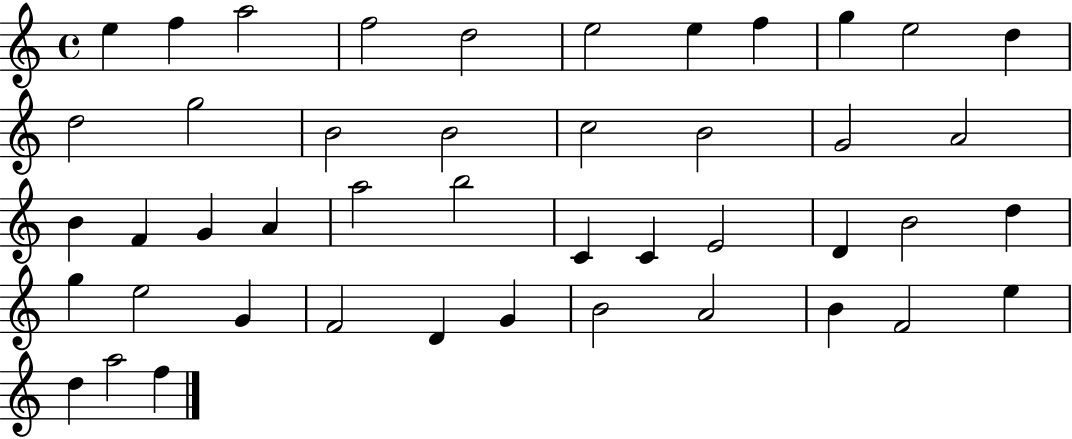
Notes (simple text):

E5/q F5/q A5/h F5/h D5/h E5/h E5/q F5/q G5/q E5/h D5/q D5/h G5/h B4/h B4/h C5/h B4/h G4/h A4/h B4/q F4/q G4/q A4/q A5/h B5/h C4/q C4/q E4/h D4/q B4/h D5/q G5/q E5/h G4/q F4/h D4/q G4/q B4/h A4/h B4/q F4/h E5/q D5/q A5/h F5/q